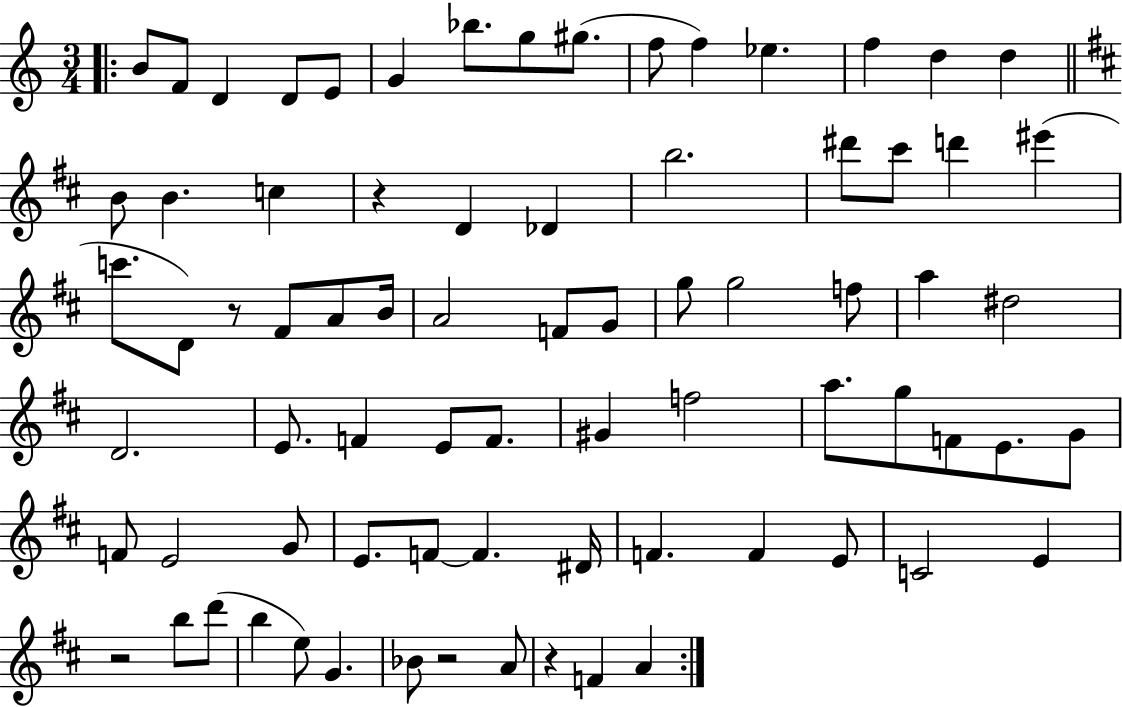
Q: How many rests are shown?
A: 5